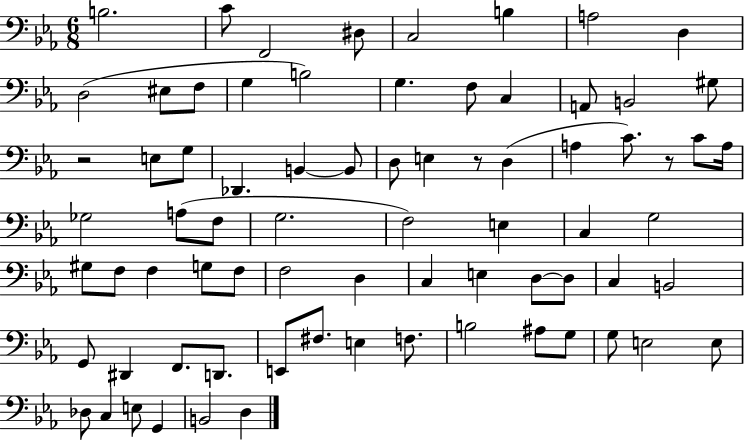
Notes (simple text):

B3/h. C4/e F2/h D#3/e C3/h B3/q A3/h D3/q D3/h E#3/e F3/e G3/q B3/h G3/q. F3/e C3/q A2/e B2/h G#3/e R/h E3/e G3/e Db2/q. B2/q B2/e D3/e E3/q R/e D3/q A3/q C4/e. R/e C4/e A3/s Gb3/h A3/e F3/e G3/h. F3/h E3/q C3/q G3/h G#3/e F3/e F3/q G3/e F3/e F3/h D3/q C3/q E3/q D3/e D3/e C3/q B2/h G2/e D#2/q F2/e. D2/e. E2/e F#3/e. E3/q F3/e. B3/h A#3/e G3/e G3/e E3/h E3/e Db3/e C3/q E3/e G2/q B2/h D3/q